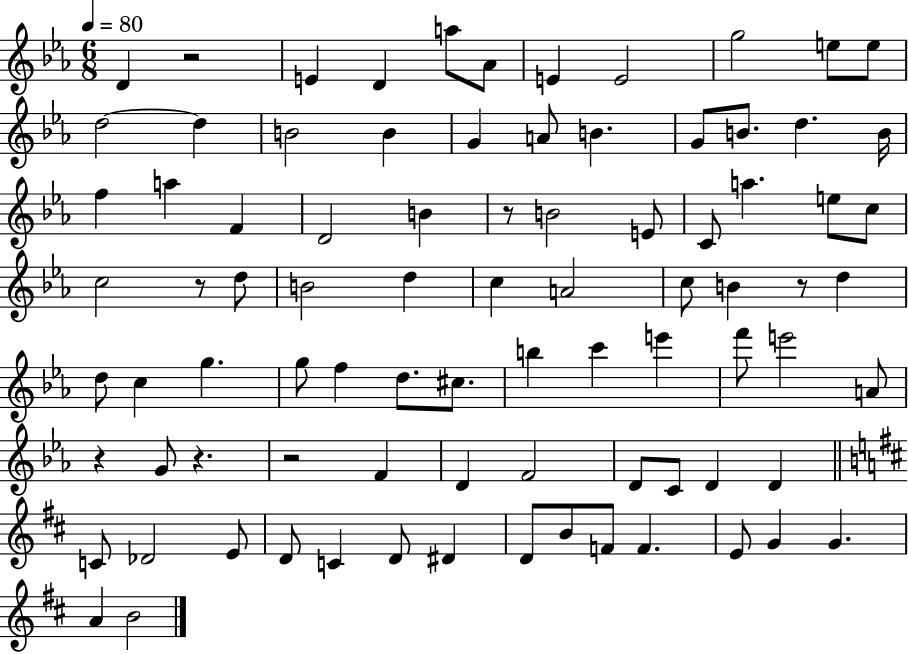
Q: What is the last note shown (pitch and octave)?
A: B4